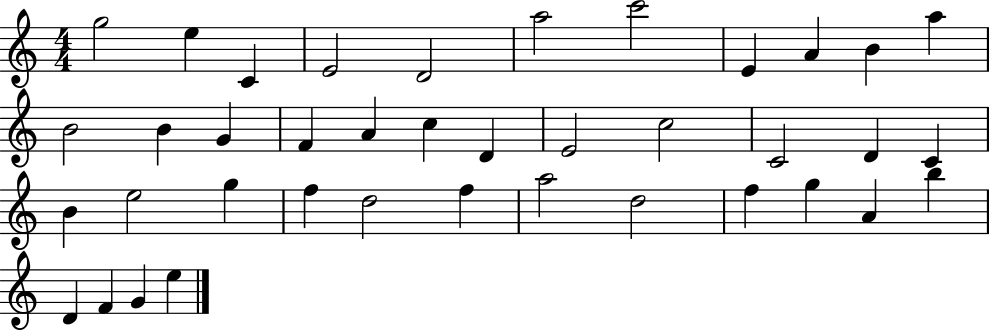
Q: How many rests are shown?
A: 0